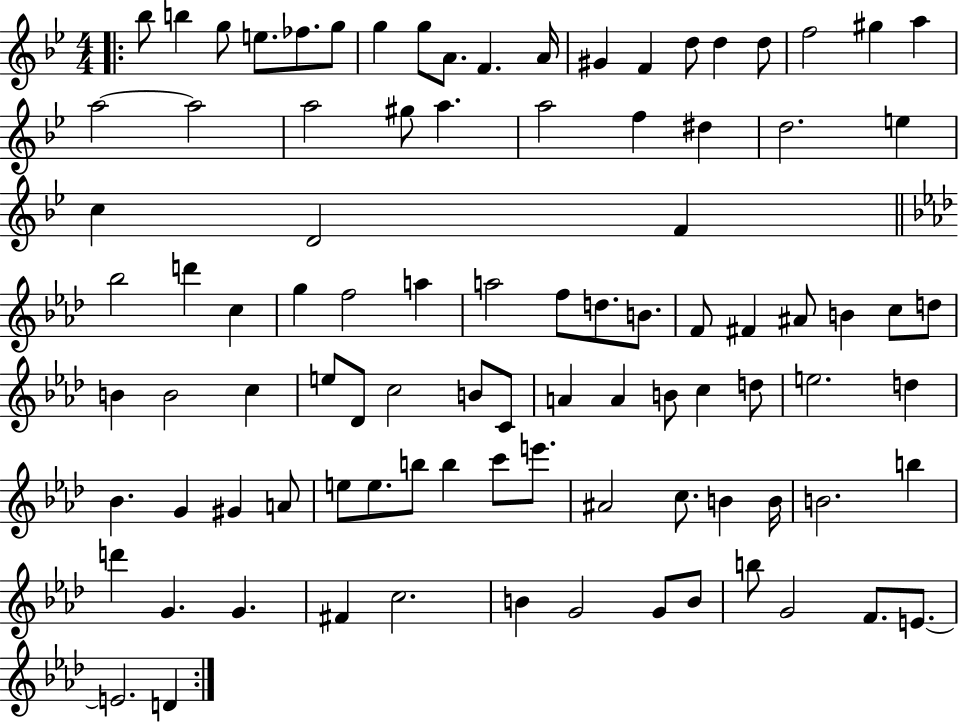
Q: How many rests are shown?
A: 0